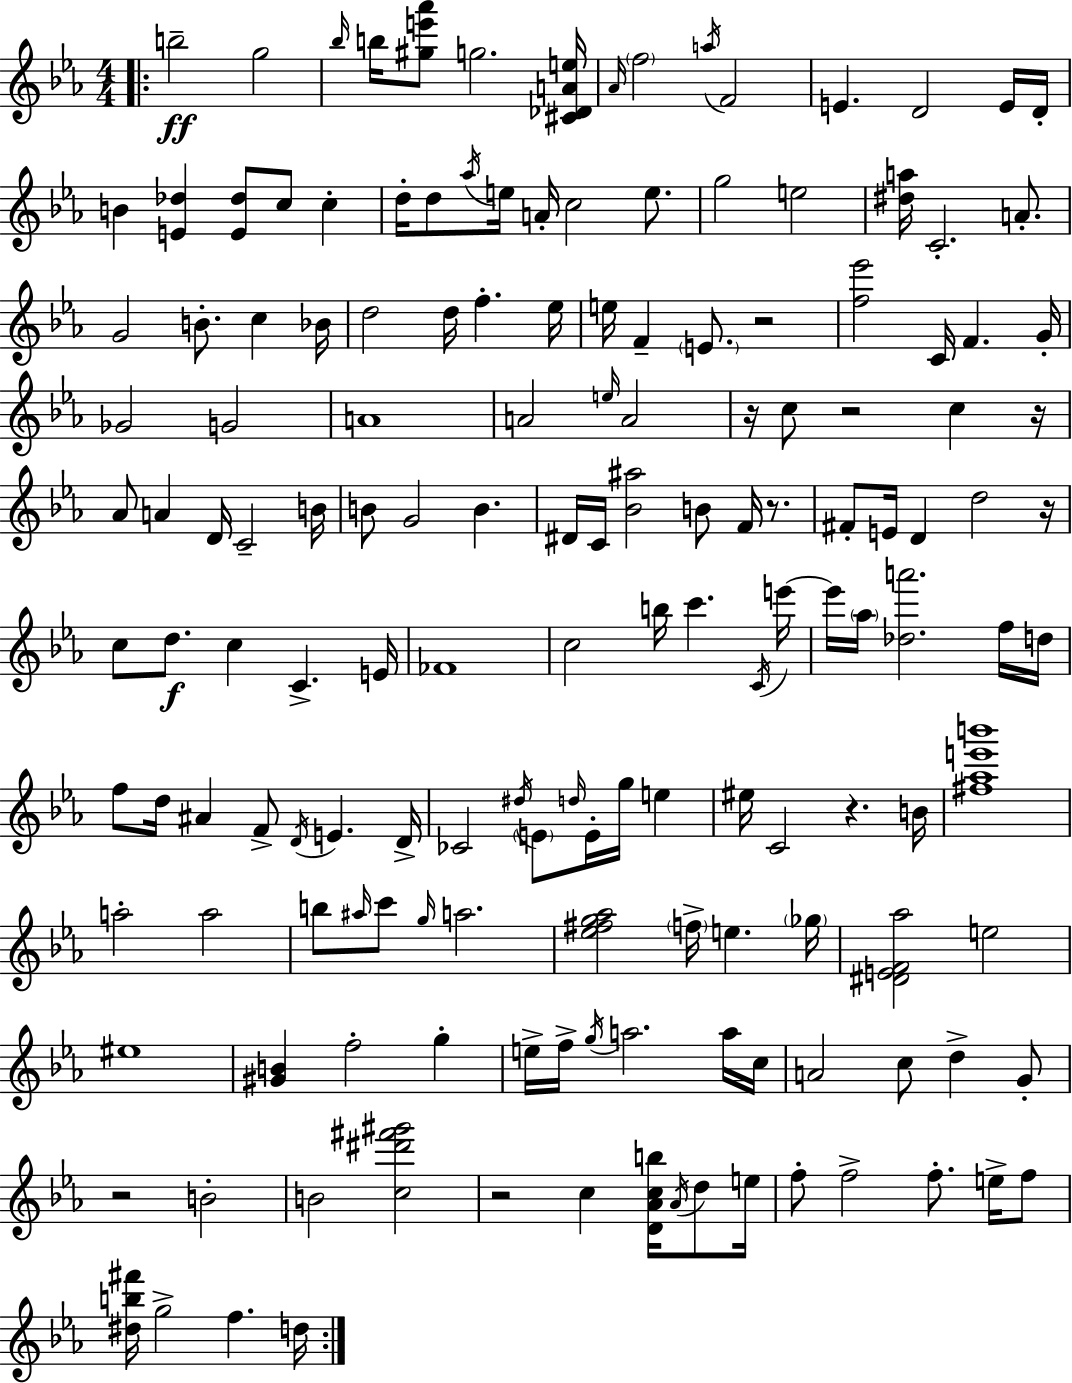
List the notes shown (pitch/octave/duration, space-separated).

B5/h G5/h {Bb5/s} B5/s [G#5,E6,Ab6]/e G5/h. [C#4,Db4,A4,E5]/s {Ab4/s} F5/h {A5/s} F4/h E4/q. D4/h E4/s D4/s B4/q [E4,Db5]/q [E4,Db5]/e C5/e C5/q D5/s D5/e {Ab5/s} E5/s A4/s C5/h E5/e. G5/h E5/h [D#5,A5]/s C4/h. A4/e. G4/h B4/e. C5/q Bb4/s D5/h D5/s F5/q. Eb5/s E5/s F4/q E4/e. R/h [F5,Eb6]/h C4/s F4/q. G4/s Gb4/h G4/h A4/w A4/h {E5/s} A4/h R/s C5/e R/h C5/q R/s Ab4/e A4/q D4/s C4/h B4/s B4/e G4/h B4/q. D#4/s C4/s [Bb4,A#5]/h B4/e F4/s R/e. F#4/e E4/s D4/q D5/h R/s C5/e D5/e. C5/q C4/q. E4/s Fb4/w C5/h B5/s C6/q. {C4/s} E6/s E6/s Ab5/s [Db5,A6]/h. F5/s D5/s F5/e D5/s A#4/q F4/e {D4/s} E4/q. D4/s Cb4/h {D#5/s} E4/e {D5/s} E4/s G5/s E5/q E#5/s C4/h R/q. B4/s [F#5,Ab5,E6,B6]/w A5/h A5/h B5/e {A#5/s} C6/e {G5/s} A5/h. [Eb5,F#5,G5,Ab5]/h F5/s E5/q. Gb5/s [D#4,E4,F4,Ab5]/h E5/h E#5/w [G#4,B4]/q F5/h G5/q E5/s F5/s {G5/s} A5/h. A5/s C5/s A4/h C5/e D5/q G4/e R/h B4/h B4/h [C5,D#6,F#6,G#6]/h R/h C5/q [D4,Ab4,C5,B5]/s {Ab4/s} D5/e E5/s F5/e F5/h F5/e. E5/s F5/e [D#5,B5,F#6]/s G5/h F5/q. D5/s